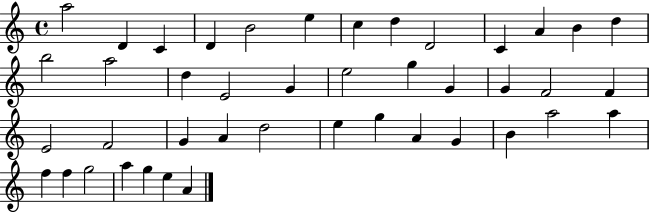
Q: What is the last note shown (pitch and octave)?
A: A4